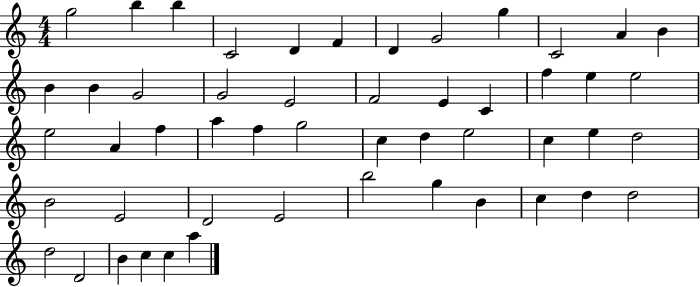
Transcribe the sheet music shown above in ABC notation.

X:1
T:
M:4/4
L:1/8
K:C
g4 b2 b2 | C4 D2 F2 | D2 G4 g2 | C4 A2 B2 |
B2 B2 G4 | G4 E4 | F4 E2 C2 | f2 e2 e4 |
e4 A2 f2 | a2 f2 g4 | c2 d2 e4 | c2 e2 d4 |
B4 E4 | D4 E4 | b4 g2 B2 | c2 d2 d4 |
d4 D4 | B2 c2 c2 a2 |]